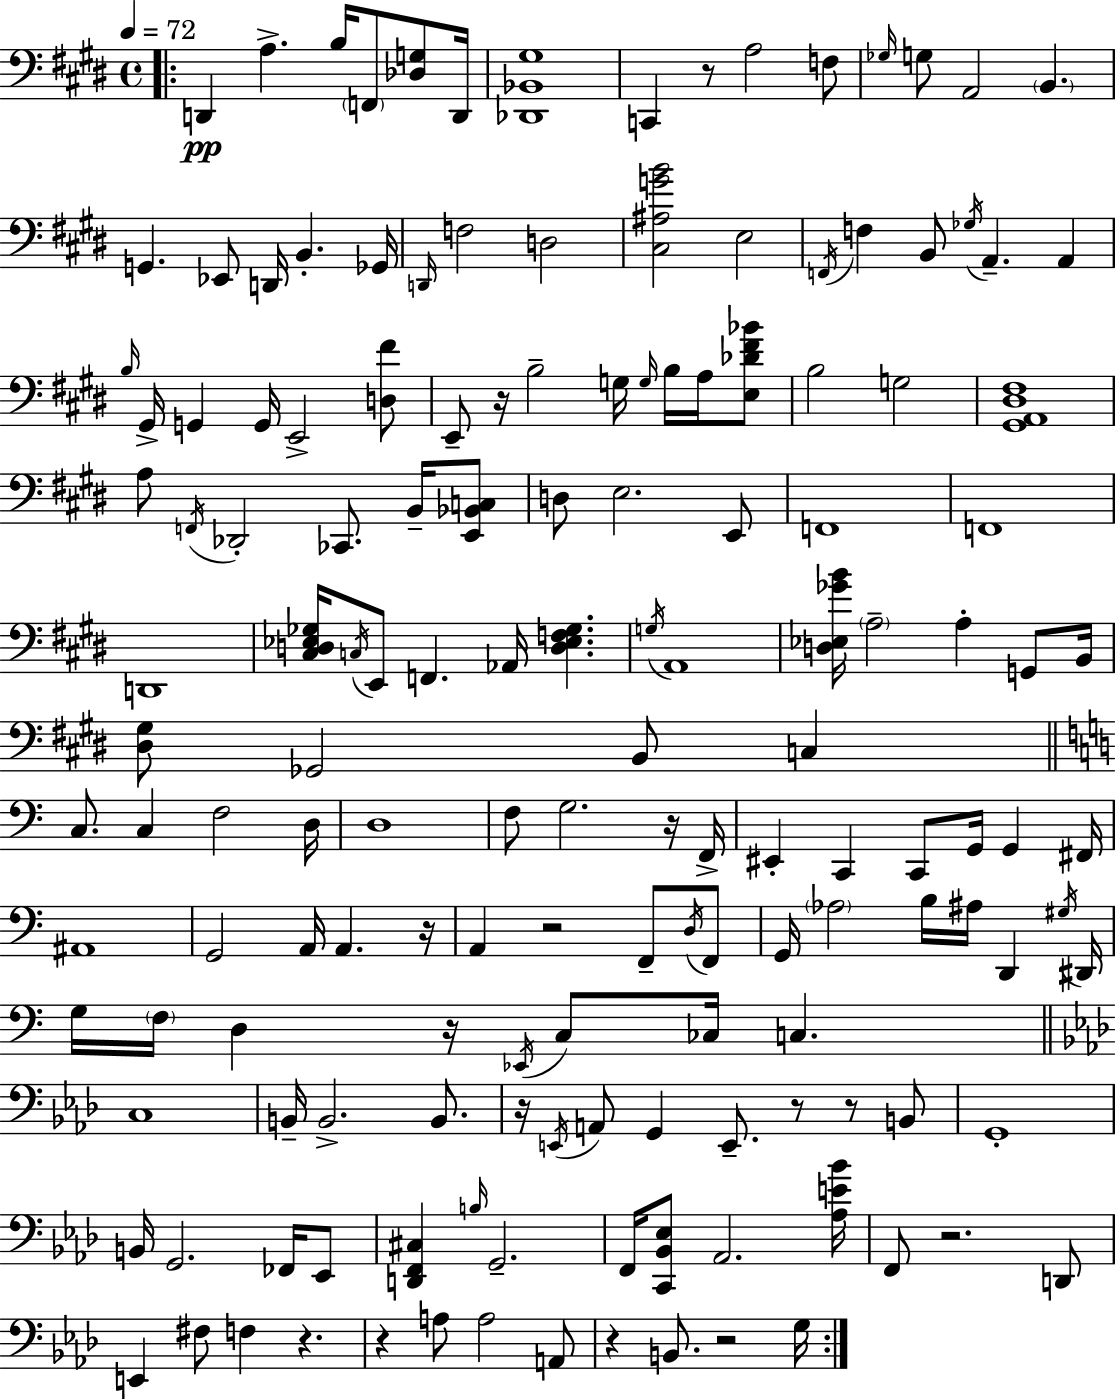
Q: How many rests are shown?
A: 14